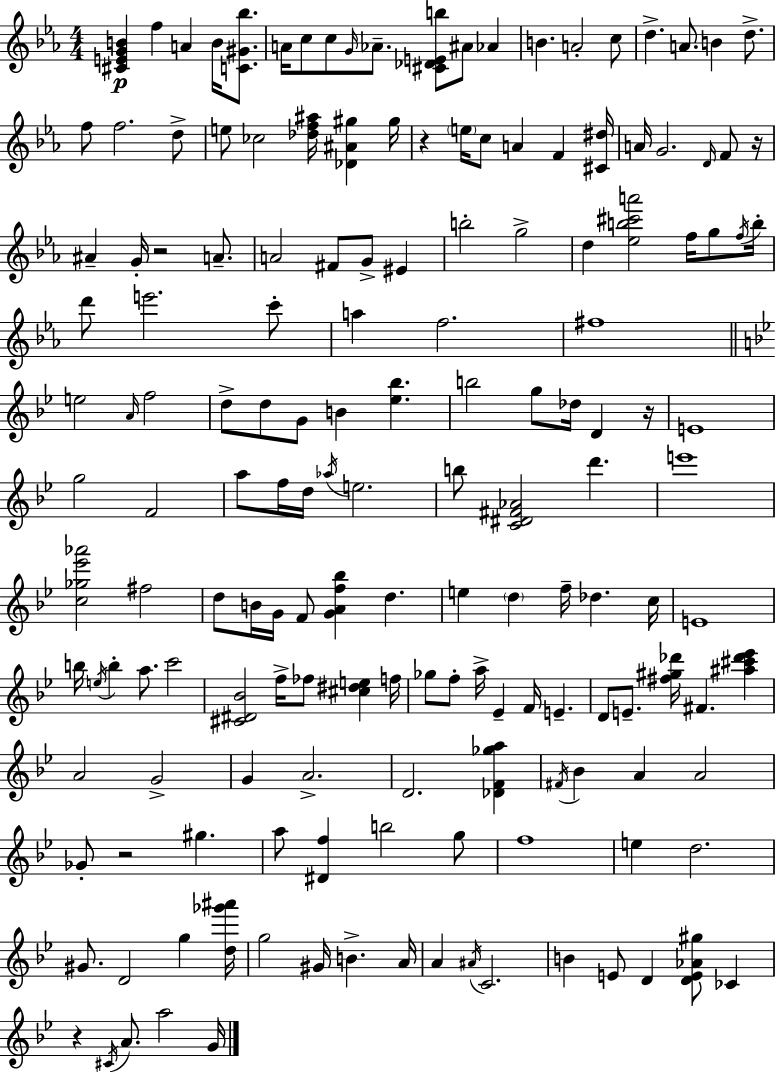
[C#4,E4,G4,B4]/q F5/q A4/q B4/s [C4,G#4,Bb5]/e. A4/s C5/e C5/e {G4/s} Ab4/e. [C#4,Db4,E4,B5]/e A#4/e Ab4/q B4/q. A4/h C5/e D5/q. A4/e. B4/q D5/e. F5/e F5/h. D5/e E5/e Cb5/h [Db5,F5,A#5]/s [Db4,A#4,G#5]/q G#5/s R/q E5/s C5/e A4/q F4/q [C#4,D#5]/s A4/s G4/h. {D4/s} F4/e R/s A#4/q G4/s R/h A4/e. A4/h F#4/e G4/e E#4/q B5/h G5/h D5/q [Eb5,B5,C#6,A6]/h F5/s G5/e {F5/s} B5/s D6/e E6/h. C6/e A5/q F5/h. F#5/w E5/h {A4/s} F5/h D5/e D5/e G4/e B4/q [Eb5,Bb5]/q. B5/h G5/e Db5/s D4/q R/s E4/w G5/h F4/h A5/e F5/s D5/s {Ab5/s} E5/h. B5/e [C4,D#4,F#4,Ab4]/h D6/q. E6/w [C5,Gb5,Eb6,Ab6]/h F#5/h D5/e B4/s G4/s F4/e [G4,A4,F5,Bb5]/q D5/q. E5/q D5/q F5/s Db5/q. C5/s E4/w B5/s {E5/s} B5/q A5/e. C6/h [C#4,D#4,Bb4]/h F5/s Fb5/e [C#5,D#5,E5]/q F5/s Gb5/e F5/e A5/s Eb4/q F4/s E4/q. D4/e E4/e. [F#5,G#5,Db6]/s F#4/q. [A#5,C#6,Db6,Eb6]/q A4/h G4/h G4/q A4/h. D4/h. [Db4,F4,Gb5,A5]/q {F#4/s} Bb4/q A4/q A4/h Gb4/e R/h G#5/q. A5/e [D#4,F5]/q B5/h G5/e F5/w E5/q D5/h. G#4/e. D4/h G5/q [D5,Gb6,A#6]/s G5/h G#4/s B4/q. A4/s A4/q {A#4/s} C4/h. B4/q E4/e D4/q [D4,E4,Ab4,G#5]/e Cb4/q R/q {C#4/s} A4/e. A5/h G4/s